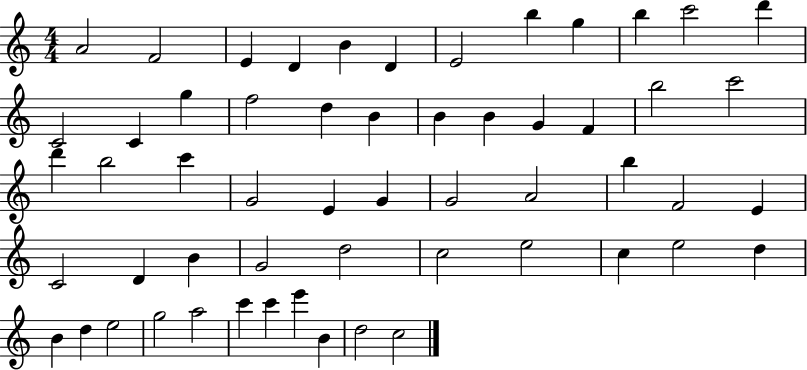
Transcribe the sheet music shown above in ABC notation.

X:1
T:
M:4/4
L:1/8
K:C
A4 F4 | E2 D2 B2 D2 | E4 b2 g2 | b2 c'4 d'2 |
C4 C2 g2 | f4 d2 B2 | B2 B2 G2 F2 | b4 c'4 |
d'2 b4 c'2 | G4 E2 G2 | G4 A4 | b2 F4 E2 |
C4 D2 B2 | G4 d4 | c4 e4 | c2 e4 d2 |
B2 d2 e4 | g4 a4 | c'2 c'2 e'2 B2 | d4 c4 |]